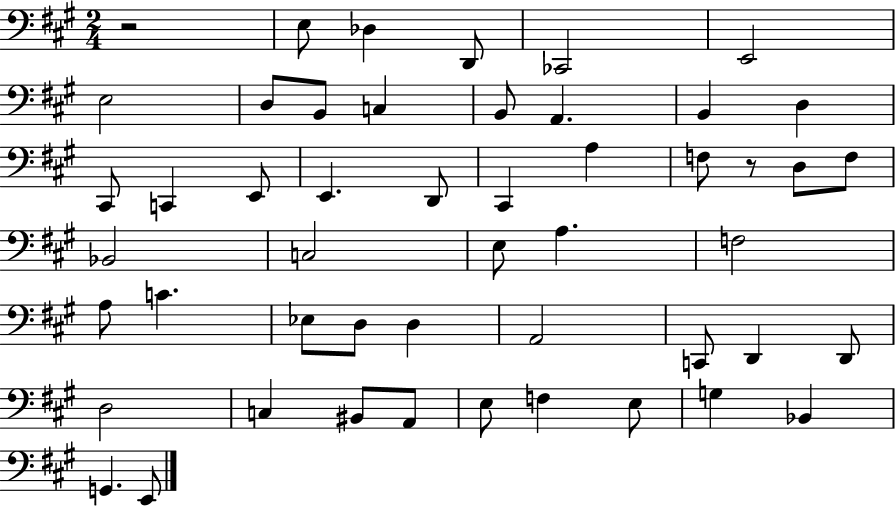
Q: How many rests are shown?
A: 2